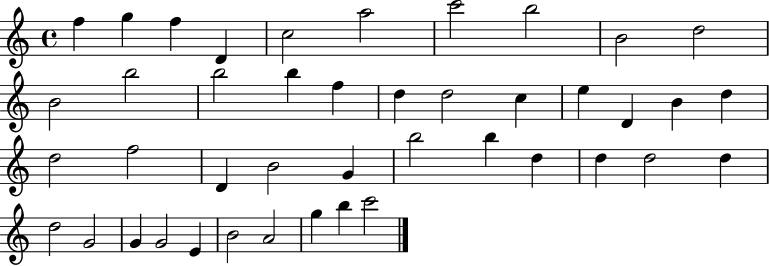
F5/q G5/q F5/q D4/q C5/h A5/h C6/h B5/h B4/h D5/h B4/h B5/h B5/h B5/q F5/q D5/q D5/h C5/q E5/q D4/q B4/q D5/q D5/h F5/h D4/q B4/h G4/q B5/h B5/q D5/q D5/q D5/h D5/q D5/h G4/h G4/q G4/h E4/q B4/h A4/h G5/q B5/q C6/h